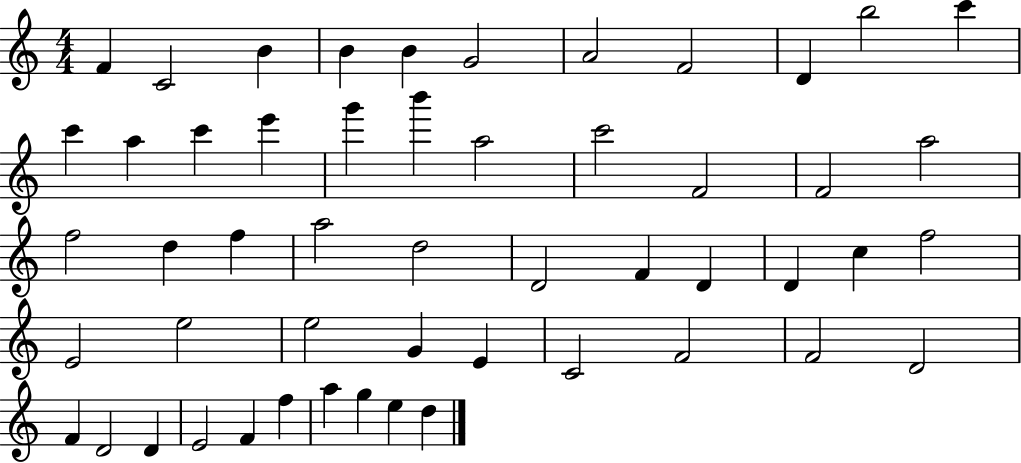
F4/q C4/h B4/q B4/q B4/q G4/h A4/h F4/h D4/q B5/h C6/q C6/q A5/q C6/q E6/q G6/q B6/q A5/h C6/h F4/h F4/h A5/h F5/h D5/q F5/q A5/h D5/h D4/h F4/q D4/q D4/q C5/q F5/h E4/h E5/h E5/h G4/q E4/q C4/h F4/h F4/h D4/h F4/q D4/h D4/q E4/h F4/q F5/q A5/q G5/q E5/q D5/q